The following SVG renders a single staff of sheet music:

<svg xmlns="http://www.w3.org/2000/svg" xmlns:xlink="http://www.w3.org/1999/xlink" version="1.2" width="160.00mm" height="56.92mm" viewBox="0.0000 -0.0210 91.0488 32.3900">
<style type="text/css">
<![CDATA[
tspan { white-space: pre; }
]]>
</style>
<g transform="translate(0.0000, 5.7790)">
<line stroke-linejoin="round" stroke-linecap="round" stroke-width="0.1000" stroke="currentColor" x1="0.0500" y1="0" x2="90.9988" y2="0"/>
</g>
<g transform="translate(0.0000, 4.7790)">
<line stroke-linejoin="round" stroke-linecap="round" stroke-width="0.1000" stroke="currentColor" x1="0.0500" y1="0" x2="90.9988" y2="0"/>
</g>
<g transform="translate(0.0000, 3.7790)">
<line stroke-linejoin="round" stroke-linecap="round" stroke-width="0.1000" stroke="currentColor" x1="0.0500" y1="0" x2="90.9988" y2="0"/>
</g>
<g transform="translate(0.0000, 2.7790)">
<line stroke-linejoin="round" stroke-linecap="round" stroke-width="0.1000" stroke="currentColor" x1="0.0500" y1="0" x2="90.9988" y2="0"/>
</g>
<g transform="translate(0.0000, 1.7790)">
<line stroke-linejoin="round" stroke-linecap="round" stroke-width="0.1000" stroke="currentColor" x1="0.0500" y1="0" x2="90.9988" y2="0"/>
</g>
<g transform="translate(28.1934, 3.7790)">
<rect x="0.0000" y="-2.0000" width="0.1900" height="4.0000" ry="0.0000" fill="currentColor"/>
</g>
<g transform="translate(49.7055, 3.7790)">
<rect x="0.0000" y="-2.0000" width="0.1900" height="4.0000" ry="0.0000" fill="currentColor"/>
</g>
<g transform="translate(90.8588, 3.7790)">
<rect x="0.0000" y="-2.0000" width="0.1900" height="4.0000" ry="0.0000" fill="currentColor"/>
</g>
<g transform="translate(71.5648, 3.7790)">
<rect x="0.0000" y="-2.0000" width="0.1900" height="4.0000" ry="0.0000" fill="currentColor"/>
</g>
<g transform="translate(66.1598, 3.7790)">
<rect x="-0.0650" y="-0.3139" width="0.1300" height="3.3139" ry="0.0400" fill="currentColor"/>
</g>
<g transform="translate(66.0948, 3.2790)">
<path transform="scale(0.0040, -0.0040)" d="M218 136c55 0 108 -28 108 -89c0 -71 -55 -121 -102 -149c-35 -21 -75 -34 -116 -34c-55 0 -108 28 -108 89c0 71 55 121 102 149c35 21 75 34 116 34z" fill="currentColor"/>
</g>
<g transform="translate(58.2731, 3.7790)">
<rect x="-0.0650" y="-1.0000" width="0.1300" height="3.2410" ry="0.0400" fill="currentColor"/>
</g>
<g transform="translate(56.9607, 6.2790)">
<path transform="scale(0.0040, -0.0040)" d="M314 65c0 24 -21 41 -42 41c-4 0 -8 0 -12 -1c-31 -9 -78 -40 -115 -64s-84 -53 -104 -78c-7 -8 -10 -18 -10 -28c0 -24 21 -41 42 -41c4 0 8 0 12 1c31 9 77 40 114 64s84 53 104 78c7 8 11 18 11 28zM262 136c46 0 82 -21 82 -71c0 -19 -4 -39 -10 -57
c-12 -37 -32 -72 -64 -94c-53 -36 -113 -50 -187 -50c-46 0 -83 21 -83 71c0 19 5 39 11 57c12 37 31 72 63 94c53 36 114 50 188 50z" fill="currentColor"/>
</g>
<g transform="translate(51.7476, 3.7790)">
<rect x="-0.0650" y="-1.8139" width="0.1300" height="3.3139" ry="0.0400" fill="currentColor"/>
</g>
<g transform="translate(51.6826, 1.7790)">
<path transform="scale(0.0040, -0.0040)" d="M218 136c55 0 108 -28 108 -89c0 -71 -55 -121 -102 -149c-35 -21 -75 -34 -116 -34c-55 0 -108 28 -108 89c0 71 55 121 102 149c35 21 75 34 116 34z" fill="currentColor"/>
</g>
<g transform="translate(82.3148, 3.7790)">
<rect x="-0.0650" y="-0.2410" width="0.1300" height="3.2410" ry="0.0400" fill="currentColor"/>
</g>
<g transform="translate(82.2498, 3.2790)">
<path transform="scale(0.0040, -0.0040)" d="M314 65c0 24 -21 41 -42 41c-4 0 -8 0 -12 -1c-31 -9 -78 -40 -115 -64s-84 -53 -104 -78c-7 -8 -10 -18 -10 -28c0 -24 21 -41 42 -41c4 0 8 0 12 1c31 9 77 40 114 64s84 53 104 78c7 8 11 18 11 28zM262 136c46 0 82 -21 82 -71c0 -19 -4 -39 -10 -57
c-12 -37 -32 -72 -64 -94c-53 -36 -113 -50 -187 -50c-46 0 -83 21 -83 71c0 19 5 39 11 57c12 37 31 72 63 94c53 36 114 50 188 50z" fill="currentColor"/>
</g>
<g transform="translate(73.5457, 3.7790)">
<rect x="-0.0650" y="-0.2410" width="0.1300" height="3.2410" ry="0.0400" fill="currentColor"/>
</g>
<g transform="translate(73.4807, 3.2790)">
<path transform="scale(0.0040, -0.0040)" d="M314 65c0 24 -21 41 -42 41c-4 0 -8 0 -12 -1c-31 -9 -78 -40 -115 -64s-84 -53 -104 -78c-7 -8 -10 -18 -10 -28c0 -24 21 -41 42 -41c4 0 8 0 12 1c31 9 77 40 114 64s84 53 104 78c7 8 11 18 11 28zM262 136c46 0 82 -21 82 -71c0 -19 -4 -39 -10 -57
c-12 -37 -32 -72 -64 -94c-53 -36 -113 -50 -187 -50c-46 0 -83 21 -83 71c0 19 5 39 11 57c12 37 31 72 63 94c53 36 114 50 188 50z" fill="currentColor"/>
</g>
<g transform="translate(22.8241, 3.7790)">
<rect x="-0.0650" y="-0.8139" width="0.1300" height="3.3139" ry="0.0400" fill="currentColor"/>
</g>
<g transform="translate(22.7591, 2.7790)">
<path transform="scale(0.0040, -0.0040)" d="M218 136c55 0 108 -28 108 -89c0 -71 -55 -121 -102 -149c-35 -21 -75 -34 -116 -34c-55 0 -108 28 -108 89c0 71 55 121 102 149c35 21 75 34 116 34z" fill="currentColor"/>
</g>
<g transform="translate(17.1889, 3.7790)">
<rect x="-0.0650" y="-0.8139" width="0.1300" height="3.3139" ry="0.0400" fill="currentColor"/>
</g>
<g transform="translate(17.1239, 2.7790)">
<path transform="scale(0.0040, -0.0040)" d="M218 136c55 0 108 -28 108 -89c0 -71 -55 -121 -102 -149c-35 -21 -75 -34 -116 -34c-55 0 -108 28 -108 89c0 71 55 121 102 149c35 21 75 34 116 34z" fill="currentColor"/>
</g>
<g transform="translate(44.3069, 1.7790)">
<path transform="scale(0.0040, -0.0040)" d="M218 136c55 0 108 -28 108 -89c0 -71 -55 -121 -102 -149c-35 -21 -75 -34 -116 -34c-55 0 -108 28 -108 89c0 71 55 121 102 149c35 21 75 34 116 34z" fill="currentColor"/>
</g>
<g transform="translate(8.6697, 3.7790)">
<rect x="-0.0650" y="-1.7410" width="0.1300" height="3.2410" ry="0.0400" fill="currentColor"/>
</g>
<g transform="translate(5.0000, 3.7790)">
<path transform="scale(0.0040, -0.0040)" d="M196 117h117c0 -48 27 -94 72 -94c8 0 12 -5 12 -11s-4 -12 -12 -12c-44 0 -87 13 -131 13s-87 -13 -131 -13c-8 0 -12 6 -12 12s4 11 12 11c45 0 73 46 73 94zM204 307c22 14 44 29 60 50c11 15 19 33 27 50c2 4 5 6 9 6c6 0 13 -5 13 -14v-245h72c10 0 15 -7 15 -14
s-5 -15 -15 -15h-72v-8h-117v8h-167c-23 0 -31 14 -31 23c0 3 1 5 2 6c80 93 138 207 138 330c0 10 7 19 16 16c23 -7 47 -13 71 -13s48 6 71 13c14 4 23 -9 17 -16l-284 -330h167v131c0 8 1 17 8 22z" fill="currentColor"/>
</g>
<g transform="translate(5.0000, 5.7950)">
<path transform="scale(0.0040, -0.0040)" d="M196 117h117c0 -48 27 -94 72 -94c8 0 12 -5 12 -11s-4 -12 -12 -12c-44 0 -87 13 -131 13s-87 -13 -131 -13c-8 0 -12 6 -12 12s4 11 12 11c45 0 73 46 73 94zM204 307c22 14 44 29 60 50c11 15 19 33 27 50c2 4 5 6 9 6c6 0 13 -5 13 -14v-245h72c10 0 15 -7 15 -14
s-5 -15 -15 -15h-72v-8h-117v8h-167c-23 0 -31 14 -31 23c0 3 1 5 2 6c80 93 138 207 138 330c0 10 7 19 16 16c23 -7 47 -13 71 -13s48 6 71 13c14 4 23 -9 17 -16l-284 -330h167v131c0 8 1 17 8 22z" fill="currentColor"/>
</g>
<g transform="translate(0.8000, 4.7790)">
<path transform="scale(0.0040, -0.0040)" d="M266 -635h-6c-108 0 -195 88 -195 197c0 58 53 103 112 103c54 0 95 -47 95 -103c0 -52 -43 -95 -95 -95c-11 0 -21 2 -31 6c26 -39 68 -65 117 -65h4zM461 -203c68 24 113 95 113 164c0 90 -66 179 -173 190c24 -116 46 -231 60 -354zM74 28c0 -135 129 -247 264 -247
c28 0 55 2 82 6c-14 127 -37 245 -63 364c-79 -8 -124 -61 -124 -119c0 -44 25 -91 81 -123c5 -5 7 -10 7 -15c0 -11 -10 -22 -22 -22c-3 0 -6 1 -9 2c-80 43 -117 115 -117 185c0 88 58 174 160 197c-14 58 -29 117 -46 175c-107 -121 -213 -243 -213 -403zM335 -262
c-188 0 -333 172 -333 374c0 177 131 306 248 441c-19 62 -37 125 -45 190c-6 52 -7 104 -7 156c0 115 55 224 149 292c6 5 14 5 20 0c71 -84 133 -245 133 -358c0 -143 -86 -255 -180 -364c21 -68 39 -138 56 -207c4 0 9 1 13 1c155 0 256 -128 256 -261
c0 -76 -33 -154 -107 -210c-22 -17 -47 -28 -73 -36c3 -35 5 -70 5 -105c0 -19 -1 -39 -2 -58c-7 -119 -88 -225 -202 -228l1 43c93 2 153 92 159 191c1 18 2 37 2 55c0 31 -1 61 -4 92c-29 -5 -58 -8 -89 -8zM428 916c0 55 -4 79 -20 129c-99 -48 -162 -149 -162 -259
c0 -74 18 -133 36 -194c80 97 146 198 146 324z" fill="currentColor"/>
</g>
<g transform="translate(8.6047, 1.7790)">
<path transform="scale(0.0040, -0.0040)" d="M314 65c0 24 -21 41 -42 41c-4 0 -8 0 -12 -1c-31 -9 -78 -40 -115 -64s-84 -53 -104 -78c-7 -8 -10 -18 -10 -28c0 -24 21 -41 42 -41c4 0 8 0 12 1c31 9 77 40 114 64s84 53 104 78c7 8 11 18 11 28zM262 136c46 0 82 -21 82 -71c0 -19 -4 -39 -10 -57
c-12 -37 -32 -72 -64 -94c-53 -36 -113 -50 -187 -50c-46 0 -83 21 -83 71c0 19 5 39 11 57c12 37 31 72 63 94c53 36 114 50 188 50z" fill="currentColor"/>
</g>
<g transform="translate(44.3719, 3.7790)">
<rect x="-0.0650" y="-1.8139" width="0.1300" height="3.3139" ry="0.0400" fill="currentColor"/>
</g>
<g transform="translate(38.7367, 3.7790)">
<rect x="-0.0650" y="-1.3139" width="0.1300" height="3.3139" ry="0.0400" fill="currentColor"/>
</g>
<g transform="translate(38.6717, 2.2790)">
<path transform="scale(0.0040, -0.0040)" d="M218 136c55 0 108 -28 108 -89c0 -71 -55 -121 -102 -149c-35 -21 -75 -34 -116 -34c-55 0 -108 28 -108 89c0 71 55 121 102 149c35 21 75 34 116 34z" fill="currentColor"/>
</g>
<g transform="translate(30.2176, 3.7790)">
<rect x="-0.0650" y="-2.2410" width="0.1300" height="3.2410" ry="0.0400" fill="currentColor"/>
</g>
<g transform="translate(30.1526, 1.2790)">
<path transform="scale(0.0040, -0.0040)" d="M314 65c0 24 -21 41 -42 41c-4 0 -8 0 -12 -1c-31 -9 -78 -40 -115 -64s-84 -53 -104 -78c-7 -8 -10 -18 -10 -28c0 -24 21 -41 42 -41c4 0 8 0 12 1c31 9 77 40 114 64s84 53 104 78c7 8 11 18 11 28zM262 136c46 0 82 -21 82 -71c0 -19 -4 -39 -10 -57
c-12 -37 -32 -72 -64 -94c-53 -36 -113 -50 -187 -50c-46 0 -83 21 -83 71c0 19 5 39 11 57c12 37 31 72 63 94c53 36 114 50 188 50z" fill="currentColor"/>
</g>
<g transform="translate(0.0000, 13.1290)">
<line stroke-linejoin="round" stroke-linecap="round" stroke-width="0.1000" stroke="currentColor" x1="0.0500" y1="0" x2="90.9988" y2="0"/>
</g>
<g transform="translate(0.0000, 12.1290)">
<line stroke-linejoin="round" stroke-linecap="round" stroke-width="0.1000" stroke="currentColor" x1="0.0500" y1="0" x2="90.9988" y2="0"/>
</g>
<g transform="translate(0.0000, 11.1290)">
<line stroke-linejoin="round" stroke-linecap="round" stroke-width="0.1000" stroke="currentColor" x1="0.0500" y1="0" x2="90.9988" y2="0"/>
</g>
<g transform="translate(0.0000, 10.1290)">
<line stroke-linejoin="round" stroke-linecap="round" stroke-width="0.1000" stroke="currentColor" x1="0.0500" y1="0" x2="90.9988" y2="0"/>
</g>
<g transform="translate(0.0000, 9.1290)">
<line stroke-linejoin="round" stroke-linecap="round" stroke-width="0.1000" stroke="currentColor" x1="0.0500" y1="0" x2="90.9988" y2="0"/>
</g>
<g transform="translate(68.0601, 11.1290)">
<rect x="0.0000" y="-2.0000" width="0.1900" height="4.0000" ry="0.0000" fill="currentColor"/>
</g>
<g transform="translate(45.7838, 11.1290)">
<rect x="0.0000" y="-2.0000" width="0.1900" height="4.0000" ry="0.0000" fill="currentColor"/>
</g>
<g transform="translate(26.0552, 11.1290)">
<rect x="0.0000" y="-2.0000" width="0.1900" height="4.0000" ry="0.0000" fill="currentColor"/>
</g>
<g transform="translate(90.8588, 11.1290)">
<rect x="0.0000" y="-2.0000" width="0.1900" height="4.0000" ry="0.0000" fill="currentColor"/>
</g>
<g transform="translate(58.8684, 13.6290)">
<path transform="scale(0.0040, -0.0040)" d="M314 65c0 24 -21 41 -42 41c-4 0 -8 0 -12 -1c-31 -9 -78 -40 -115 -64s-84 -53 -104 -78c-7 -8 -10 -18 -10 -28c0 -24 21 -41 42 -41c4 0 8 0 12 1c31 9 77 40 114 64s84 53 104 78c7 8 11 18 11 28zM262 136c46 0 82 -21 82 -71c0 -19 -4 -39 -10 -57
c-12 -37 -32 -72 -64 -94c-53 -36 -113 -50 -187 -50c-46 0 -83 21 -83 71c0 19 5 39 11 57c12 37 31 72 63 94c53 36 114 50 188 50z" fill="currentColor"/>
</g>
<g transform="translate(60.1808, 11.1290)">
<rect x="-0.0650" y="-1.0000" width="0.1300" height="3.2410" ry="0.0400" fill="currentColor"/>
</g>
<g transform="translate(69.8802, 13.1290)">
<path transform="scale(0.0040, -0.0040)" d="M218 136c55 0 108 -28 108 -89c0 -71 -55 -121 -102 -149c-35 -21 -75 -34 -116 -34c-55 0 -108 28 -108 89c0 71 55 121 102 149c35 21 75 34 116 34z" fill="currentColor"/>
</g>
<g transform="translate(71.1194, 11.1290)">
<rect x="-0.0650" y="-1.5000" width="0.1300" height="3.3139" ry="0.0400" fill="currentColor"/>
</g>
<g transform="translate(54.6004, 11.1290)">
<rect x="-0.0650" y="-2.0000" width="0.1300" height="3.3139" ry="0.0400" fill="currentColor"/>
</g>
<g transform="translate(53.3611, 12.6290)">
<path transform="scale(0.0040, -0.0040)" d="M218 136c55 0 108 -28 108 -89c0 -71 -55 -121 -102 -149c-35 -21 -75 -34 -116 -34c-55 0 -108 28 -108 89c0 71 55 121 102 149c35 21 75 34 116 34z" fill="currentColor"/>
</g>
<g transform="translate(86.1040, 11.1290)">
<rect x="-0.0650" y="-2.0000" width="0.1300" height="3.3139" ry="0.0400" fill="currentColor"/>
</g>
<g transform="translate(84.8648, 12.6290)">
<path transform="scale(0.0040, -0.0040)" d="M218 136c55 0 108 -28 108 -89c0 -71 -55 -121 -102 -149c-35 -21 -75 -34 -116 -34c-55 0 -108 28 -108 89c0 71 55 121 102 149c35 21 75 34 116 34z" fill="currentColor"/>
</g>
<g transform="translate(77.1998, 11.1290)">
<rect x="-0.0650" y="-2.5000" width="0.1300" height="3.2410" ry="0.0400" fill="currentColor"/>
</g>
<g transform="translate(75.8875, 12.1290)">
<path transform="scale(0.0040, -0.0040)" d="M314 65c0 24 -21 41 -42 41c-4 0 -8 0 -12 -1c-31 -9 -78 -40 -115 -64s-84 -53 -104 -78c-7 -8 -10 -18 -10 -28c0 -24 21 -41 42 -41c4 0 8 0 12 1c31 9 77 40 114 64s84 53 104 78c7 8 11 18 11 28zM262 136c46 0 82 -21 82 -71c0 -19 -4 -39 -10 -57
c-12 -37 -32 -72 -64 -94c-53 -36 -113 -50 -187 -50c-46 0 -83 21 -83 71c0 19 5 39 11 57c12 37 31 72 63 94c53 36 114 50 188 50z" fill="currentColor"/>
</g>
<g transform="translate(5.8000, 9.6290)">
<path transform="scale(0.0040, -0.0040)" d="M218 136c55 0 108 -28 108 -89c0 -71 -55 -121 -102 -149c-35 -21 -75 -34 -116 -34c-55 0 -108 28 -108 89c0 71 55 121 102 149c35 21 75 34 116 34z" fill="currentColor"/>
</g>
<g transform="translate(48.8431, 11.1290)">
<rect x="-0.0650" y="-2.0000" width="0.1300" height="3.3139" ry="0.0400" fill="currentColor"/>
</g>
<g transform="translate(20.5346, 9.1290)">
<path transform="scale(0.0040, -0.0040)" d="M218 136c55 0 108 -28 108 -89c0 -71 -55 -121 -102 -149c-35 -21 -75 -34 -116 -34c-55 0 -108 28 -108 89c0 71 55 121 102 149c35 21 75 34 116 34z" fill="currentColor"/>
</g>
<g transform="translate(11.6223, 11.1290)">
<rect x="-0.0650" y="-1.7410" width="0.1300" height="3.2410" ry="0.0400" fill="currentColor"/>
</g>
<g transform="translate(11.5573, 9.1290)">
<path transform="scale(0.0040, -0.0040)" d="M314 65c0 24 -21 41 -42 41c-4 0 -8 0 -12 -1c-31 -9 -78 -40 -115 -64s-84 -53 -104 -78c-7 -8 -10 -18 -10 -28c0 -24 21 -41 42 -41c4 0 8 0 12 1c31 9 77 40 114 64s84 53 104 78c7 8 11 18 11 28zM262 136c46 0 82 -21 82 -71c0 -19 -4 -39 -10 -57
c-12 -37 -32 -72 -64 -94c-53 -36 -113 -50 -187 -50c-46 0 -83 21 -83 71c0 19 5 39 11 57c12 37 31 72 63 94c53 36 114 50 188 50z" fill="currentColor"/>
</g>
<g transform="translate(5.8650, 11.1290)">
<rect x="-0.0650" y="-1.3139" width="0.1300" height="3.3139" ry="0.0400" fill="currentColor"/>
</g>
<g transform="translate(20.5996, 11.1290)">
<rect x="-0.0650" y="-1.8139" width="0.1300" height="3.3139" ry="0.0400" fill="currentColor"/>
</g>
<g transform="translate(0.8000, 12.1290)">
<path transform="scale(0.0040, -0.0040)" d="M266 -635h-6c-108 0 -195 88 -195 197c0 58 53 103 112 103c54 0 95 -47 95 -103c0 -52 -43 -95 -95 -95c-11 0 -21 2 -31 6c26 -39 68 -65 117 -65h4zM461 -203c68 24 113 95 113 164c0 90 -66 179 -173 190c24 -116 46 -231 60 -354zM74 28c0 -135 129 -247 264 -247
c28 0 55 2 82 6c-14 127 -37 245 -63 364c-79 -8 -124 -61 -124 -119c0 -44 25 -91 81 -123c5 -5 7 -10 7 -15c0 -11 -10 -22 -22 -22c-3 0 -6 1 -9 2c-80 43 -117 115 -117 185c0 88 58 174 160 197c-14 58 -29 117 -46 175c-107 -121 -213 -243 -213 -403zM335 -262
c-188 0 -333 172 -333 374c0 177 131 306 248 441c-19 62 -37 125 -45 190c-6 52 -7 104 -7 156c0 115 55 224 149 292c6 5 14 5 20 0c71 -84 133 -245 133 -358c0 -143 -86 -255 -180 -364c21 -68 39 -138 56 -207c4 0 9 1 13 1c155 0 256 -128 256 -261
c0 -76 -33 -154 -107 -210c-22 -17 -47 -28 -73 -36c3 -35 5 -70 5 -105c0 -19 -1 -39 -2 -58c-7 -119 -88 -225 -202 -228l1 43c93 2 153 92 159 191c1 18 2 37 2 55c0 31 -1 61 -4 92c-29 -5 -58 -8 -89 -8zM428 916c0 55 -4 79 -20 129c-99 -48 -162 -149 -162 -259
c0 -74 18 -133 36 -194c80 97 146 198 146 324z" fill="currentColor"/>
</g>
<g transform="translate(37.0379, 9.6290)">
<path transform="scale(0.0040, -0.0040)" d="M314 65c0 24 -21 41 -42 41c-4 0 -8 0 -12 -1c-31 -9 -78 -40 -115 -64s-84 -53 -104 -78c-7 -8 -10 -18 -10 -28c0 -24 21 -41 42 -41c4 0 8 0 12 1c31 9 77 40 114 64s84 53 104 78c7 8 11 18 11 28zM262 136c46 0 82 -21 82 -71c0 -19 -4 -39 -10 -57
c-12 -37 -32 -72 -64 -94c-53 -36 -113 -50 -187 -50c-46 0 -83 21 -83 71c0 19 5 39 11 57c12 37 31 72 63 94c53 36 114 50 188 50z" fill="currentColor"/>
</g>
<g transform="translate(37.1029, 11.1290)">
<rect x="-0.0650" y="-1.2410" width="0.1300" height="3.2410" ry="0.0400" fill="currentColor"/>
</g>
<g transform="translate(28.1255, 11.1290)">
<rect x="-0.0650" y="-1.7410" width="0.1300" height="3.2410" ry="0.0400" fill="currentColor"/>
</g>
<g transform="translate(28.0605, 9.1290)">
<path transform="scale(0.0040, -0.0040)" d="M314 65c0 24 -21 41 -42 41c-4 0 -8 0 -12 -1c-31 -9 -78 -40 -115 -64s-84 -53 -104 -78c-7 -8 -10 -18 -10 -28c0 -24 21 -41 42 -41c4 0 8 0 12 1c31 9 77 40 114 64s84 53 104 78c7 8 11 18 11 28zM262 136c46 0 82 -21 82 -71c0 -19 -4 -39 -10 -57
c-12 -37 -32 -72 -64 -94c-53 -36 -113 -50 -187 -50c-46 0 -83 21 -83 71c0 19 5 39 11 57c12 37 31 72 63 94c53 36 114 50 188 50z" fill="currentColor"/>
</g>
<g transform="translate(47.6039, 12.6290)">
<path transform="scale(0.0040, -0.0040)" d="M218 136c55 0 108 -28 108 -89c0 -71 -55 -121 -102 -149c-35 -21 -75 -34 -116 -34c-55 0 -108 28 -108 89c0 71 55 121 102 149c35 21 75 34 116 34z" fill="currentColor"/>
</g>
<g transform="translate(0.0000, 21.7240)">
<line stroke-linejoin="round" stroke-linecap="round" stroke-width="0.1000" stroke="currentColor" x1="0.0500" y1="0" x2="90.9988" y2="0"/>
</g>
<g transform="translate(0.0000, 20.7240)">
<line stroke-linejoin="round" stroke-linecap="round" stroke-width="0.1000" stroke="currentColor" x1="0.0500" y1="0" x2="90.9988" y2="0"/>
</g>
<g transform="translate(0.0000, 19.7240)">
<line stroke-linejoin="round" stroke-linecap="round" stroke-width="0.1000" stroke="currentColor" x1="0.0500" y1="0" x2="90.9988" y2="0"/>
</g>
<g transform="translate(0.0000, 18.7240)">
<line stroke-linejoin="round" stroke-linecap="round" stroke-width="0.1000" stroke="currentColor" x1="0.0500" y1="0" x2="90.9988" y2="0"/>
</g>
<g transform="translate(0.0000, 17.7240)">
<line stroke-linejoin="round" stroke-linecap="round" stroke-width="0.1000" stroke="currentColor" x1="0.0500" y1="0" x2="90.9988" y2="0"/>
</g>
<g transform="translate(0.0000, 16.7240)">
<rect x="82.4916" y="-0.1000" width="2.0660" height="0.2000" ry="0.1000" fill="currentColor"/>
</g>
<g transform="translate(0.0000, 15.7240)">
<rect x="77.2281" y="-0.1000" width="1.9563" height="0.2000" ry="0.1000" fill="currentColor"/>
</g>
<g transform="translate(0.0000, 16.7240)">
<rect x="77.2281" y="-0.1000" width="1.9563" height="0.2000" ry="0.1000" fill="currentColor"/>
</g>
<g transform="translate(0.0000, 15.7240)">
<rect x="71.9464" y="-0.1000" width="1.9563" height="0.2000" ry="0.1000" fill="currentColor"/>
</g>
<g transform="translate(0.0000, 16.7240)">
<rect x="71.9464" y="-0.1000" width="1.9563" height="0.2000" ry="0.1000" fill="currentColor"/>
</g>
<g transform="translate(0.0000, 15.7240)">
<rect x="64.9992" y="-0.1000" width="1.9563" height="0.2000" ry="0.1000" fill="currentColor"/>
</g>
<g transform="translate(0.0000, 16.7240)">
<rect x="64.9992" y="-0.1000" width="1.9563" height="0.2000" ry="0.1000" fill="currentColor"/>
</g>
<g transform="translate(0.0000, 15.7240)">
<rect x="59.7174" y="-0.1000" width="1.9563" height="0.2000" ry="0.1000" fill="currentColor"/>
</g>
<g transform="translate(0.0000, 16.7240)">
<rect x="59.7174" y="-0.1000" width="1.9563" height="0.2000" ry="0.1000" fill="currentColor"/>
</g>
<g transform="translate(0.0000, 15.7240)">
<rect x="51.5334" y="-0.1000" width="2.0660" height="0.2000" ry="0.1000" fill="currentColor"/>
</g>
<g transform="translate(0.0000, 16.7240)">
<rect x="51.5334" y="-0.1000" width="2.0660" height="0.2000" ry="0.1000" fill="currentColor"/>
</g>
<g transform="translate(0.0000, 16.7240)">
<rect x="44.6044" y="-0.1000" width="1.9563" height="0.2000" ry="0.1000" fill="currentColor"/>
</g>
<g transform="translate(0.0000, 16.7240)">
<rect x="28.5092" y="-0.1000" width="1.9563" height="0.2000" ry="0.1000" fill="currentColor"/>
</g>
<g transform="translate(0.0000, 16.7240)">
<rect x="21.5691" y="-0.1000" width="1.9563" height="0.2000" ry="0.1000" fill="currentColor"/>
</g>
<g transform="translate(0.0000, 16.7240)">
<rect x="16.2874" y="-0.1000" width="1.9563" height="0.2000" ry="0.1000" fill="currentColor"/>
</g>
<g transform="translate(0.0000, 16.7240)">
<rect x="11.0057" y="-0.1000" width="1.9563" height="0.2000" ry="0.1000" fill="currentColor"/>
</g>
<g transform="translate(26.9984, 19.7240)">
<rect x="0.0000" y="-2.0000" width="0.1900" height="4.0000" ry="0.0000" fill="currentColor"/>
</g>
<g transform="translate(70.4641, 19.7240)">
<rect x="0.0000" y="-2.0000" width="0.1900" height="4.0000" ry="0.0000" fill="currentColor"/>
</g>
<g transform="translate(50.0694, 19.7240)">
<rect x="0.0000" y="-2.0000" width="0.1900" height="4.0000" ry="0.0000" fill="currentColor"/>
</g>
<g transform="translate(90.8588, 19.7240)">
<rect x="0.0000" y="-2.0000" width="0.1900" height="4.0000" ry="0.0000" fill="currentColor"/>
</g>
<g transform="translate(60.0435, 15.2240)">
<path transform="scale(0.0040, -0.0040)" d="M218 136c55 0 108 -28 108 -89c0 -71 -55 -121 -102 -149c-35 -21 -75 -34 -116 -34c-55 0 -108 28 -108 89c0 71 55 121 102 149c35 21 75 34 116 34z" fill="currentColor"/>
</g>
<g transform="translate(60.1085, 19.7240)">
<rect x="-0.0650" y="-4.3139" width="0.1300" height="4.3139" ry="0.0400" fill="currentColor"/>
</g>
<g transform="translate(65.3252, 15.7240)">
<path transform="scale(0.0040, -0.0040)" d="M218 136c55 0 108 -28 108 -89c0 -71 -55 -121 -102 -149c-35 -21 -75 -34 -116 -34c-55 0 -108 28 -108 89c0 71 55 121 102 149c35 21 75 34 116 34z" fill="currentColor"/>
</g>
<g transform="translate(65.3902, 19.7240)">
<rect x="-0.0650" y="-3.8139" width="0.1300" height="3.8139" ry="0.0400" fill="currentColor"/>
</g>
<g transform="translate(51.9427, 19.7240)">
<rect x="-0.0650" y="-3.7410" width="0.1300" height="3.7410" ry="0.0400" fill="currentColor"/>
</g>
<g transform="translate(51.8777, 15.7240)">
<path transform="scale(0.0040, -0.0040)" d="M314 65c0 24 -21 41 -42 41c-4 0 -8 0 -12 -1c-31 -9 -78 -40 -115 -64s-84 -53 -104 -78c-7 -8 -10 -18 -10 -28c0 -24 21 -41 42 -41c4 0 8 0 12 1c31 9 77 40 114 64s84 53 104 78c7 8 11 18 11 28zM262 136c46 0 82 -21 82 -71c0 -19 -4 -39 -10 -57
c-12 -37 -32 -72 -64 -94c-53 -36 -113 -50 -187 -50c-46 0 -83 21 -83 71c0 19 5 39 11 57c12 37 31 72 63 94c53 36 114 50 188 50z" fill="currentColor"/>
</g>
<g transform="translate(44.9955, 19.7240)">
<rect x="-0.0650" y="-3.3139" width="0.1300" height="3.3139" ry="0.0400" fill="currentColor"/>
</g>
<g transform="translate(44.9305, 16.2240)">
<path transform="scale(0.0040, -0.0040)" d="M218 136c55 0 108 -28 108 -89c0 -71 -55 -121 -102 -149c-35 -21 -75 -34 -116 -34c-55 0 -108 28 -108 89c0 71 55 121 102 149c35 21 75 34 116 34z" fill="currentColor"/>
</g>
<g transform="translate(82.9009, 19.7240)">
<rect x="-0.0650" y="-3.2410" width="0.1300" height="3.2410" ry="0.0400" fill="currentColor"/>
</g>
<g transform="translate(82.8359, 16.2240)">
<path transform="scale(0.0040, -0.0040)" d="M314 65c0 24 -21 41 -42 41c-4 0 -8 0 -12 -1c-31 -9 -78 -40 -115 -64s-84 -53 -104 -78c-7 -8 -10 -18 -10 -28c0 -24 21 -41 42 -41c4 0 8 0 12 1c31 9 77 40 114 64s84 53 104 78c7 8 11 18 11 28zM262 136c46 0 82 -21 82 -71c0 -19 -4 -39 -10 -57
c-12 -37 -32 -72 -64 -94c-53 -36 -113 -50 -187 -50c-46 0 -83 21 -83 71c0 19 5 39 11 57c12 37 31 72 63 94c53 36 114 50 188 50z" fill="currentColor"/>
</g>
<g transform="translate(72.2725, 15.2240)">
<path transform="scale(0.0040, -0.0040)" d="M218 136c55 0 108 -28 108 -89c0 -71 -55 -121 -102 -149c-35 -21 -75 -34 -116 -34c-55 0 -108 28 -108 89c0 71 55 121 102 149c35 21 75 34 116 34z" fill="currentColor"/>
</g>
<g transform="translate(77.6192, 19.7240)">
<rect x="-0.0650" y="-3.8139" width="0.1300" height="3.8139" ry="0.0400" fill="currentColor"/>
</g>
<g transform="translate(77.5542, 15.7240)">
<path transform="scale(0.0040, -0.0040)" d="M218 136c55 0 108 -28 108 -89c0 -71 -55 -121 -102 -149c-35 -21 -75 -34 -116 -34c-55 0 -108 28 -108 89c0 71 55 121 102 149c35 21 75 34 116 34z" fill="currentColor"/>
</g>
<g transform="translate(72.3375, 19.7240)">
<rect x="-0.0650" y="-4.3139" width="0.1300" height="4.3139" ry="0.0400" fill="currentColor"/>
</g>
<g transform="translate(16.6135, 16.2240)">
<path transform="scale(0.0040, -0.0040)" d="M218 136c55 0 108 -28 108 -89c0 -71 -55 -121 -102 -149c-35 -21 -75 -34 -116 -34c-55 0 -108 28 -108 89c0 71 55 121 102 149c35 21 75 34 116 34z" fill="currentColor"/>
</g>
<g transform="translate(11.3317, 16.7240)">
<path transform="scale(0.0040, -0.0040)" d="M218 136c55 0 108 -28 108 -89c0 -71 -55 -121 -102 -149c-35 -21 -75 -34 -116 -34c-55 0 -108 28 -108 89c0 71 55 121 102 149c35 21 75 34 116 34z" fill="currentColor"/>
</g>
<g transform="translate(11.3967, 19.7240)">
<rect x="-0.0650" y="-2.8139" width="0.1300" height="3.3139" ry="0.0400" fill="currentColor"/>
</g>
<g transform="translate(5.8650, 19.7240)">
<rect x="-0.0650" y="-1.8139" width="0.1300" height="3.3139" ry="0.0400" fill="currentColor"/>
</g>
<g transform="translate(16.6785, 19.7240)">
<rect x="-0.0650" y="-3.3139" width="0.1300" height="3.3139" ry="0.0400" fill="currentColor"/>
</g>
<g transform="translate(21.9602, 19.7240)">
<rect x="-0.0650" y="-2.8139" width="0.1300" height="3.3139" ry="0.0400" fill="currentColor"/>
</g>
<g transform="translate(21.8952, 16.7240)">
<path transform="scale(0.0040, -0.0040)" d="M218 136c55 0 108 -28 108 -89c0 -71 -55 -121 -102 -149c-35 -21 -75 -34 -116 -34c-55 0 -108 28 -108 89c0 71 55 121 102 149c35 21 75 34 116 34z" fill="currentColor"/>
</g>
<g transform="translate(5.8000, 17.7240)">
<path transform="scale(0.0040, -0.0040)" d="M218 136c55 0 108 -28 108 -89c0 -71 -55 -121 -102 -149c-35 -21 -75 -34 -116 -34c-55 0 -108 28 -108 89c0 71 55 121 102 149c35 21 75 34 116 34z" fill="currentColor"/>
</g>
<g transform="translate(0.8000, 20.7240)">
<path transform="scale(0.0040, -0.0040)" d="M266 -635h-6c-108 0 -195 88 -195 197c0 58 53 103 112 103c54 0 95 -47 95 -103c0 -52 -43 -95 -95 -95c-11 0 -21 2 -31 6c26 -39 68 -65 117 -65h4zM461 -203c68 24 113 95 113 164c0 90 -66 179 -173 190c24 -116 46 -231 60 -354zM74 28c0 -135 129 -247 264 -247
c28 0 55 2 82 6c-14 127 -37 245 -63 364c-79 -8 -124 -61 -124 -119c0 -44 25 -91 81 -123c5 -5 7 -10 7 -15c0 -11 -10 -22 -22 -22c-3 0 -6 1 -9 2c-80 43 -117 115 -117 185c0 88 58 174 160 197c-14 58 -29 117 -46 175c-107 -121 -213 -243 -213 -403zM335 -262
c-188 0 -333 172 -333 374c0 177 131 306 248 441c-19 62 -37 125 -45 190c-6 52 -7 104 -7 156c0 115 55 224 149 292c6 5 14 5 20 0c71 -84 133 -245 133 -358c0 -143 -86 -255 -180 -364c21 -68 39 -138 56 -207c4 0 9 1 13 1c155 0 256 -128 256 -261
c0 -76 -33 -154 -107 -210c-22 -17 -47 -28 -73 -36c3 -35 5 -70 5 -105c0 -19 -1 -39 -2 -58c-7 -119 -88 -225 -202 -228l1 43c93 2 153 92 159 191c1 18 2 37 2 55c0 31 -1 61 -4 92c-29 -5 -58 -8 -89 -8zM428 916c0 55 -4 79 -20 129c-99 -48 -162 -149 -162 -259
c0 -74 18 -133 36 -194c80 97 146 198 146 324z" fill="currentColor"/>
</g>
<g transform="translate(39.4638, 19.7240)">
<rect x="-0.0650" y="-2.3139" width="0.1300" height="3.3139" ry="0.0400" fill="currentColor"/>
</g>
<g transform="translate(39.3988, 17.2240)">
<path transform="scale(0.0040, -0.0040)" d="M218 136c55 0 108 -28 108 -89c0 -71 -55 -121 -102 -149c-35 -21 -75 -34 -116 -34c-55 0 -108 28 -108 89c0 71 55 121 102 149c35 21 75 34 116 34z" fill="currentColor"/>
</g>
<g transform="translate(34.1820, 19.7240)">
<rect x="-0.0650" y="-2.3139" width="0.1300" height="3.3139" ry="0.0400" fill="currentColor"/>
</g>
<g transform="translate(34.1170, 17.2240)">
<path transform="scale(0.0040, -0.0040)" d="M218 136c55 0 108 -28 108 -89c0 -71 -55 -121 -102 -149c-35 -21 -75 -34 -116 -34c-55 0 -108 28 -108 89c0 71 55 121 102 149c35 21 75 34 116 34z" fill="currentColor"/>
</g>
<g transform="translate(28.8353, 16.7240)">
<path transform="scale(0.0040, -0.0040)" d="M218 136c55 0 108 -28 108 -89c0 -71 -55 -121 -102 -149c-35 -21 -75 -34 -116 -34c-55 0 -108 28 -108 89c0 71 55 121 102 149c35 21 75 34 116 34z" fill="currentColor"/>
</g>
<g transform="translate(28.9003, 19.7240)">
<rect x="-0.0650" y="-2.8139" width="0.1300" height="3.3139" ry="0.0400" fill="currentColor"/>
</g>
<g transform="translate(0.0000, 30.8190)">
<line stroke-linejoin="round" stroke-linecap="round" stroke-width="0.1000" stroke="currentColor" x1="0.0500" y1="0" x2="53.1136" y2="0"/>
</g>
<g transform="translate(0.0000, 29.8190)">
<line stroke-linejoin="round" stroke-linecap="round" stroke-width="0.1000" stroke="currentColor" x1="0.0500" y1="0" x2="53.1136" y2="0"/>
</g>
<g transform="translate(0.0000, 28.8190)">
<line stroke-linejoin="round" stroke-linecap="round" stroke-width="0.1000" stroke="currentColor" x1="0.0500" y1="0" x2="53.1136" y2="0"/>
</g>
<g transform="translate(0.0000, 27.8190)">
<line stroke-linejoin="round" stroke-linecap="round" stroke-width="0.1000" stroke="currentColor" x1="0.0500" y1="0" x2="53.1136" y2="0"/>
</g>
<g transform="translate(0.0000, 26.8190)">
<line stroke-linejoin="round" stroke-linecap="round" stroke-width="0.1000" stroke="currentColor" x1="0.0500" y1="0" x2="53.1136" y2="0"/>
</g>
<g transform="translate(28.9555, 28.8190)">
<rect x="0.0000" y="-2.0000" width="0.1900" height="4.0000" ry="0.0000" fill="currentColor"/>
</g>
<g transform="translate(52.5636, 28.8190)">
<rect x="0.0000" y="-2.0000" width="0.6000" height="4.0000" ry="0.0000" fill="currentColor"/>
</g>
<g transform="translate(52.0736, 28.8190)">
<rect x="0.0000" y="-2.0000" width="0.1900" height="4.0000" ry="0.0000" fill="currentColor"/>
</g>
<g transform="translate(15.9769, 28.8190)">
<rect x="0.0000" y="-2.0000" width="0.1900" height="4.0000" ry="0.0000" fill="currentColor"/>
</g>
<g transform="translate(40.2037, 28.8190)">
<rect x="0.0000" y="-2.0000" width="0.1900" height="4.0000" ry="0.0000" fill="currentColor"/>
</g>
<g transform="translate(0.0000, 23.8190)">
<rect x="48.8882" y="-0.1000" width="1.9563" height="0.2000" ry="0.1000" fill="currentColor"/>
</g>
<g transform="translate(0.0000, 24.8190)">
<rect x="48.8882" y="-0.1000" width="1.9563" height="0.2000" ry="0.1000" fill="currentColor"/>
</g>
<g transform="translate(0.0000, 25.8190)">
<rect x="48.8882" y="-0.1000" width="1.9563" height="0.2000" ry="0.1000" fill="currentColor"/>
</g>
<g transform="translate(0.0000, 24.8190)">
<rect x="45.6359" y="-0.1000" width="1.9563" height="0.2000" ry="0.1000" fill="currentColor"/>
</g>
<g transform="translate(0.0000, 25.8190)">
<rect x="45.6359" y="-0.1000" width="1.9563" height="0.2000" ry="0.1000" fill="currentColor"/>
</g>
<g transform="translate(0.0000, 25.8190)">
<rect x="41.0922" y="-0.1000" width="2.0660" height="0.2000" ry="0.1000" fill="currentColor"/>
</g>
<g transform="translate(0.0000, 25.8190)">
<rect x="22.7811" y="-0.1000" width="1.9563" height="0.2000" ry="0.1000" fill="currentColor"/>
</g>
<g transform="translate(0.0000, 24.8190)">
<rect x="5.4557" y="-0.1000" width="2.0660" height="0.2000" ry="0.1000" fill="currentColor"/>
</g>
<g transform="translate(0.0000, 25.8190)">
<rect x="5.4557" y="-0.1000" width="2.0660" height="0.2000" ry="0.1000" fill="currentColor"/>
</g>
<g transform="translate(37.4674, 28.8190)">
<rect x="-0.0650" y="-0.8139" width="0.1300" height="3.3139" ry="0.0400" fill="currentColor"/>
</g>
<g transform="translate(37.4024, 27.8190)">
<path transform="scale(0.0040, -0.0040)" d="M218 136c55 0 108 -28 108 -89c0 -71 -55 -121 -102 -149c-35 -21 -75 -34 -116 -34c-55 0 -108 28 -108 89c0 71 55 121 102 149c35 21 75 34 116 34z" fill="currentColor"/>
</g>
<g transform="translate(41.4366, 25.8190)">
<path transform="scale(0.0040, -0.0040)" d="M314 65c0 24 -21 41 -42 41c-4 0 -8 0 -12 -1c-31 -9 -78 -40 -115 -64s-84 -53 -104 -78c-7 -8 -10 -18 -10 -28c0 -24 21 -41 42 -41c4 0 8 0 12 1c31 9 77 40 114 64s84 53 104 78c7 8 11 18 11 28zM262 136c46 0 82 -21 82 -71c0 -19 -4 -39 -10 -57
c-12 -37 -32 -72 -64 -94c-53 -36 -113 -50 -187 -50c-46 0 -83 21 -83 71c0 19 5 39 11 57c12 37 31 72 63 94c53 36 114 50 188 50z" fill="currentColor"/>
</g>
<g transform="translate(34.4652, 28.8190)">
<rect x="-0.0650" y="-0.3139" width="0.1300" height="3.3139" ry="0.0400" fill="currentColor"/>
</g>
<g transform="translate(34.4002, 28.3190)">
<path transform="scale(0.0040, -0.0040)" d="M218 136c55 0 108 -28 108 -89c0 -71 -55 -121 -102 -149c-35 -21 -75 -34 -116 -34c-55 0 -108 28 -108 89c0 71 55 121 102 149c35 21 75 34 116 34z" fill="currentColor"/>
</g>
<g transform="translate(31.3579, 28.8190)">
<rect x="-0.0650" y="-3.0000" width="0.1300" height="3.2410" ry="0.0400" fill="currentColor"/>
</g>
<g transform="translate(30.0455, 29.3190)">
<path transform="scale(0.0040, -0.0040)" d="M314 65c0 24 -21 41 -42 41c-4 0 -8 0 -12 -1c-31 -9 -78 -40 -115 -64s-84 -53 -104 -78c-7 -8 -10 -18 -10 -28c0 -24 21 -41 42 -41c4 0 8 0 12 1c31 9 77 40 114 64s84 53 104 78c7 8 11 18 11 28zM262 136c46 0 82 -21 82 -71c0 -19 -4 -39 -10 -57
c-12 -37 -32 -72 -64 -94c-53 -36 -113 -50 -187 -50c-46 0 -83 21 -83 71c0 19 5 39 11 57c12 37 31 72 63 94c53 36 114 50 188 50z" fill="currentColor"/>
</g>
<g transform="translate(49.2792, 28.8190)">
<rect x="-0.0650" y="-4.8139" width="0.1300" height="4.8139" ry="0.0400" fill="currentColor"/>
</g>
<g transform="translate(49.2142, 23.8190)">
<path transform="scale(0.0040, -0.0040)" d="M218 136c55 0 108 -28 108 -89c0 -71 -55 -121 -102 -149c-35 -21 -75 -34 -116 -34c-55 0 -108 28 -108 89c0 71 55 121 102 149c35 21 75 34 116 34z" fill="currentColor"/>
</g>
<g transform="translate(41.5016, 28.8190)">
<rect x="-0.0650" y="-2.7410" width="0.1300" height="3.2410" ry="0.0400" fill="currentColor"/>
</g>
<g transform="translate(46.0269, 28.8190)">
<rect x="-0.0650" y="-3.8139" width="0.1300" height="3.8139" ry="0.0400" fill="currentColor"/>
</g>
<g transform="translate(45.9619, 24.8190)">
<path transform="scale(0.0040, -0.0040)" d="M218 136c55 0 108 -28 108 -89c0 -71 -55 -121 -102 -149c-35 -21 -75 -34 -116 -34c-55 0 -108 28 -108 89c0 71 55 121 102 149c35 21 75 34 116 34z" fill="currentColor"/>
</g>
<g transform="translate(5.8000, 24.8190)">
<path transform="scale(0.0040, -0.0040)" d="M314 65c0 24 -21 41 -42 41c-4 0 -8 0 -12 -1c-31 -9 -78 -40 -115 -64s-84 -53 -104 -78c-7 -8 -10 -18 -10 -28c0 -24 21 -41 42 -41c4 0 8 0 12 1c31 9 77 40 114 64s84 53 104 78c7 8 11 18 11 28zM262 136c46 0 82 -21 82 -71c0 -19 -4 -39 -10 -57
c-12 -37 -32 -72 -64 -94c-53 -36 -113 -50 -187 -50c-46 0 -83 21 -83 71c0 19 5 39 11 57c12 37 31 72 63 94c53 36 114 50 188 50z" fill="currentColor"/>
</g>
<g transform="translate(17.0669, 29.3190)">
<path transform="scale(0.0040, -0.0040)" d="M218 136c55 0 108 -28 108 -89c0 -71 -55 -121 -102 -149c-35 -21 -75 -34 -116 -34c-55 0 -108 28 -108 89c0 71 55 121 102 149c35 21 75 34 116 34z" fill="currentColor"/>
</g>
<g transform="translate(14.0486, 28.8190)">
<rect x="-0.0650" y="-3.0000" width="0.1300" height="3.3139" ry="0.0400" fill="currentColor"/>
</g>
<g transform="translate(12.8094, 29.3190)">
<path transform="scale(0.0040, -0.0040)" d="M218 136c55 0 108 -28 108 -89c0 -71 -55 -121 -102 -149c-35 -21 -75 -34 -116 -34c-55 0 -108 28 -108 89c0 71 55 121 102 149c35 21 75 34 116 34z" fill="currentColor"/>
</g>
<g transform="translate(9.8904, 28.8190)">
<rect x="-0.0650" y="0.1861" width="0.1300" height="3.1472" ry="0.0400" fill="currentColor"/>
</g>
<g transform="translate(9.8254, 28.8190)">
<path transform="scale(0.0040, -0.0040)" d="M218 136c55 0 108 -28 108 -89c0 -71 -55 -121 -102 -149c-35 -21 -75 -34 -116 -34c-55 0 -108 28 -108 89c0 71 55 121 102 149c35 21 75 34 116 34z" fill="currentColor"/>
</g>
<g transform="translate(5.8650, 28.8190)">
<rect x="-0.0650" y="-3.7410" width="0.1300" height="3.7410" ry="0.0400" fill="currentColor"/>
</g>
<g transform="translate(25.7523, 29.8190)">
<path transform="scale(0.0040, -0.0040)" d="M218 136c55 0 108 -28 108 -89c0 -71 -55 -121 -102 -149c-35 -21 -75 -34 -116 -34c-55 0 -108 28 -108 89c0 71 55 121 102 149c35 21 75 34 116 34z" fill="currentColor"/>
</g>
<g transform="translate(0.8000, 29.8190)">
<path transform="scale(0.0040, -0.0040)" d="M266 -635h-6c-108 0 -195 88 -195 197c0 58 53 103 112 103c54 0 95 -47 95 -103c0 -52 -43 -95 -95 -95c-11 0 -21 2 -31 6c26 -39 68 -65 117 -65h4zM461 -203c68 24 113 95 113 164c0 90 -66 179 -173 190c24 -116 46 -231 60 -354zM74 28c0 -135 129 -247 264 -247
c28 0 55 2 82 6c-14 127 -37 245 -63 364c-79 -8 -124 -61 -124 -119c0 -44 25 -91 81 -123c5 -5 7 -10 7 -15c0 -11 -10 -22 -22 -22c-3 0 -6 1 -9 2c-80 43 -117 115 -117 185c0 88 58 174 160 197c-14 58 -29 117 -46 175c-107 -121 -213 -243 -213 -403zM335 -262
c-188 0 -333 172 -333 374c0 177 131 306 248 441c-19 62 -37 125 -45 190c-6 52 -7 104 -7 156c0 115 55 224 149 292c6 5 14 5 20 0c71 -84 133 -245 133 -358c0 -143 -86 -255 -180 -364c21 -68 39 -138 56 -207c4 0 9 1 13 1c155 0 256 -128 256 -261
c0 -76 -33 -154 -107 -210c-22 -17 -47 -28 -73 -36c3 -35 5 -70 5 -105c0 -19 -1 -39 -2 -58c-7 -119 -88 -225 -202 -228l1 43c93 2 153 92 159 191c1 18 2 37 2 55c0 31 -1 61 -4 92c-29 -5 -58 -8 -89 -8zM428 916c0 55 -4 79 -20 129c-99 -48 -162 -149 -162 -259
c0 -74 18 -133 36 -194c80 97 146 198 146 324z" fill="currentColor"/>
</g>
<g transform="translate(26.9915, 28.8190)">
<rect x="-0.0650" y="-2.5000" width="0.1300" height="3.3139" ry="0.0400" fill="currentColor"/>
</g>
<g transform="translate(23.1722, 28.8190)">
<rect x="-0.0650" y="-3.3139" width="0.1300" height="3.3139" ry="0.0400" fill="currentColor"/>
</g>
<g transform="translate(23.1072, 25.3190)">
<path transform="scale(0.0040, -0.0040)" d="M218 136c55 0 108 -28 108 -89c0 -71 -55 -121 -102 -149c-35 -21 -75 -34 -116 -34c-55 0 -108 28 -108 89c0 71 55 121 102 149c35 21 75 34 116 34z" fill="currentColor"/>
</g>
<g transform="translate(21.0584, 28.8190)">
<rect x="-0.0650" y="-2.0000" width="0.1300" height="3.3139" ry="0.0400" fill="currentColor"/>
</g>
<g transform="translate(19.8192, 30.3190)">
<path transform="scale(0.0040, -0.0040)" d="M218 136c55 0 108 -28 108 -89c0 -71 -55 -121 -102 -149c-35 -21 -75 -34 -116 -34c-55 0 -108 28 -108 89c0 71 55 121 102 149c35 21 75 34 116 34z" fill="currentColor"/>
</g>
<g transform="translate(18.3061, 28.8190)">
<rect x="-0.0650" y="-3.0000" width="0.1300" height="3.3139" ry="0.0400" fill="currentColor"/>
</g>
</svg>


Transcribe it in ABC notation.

X:1
T:
M:4/4
L:1/8
K:C
f4 d2 d2 | g4 e2 f2 | f2 D4 c2 | c4 c4 |
e2 f4 f2 | f4 e4 | F2 F2 D4 | E2 G4 F2 |
f2 a2 b2 a2 | a2 g2 g2 b2 | c'4 d'2 c'2 | d'2 c'2 b4 |
c'4 B2 A2 | A2 F2 b2 G2 | A4 c2 d2 | a4 c'2 e'2 |]